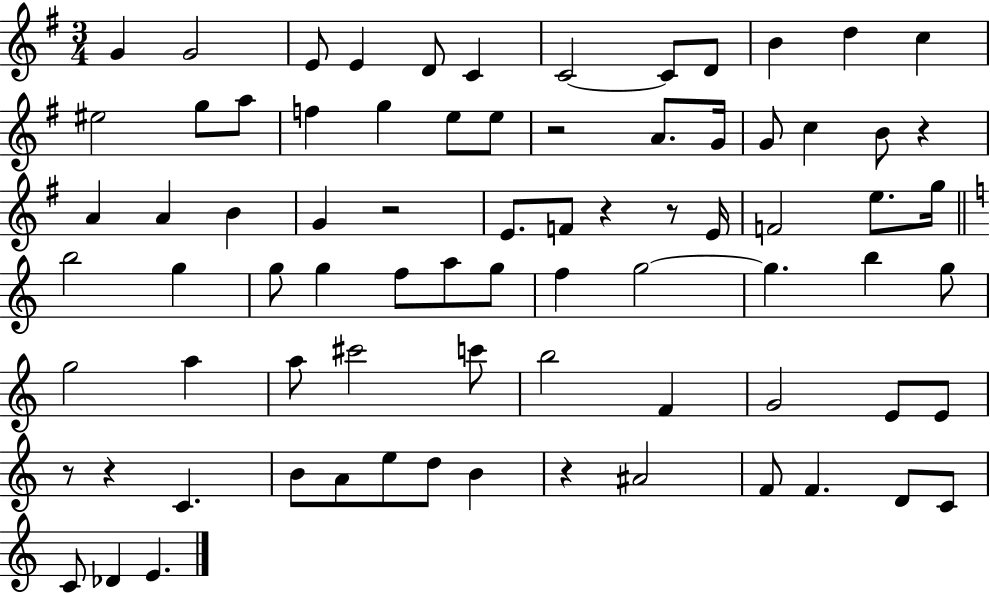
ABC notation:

X:1
T:
M:3/4
L:1/8
K:G
G2 G4 | E E2 D C2 | C4- C D | B2 d2 c2 |
^e4 g a | =f2 g2 e e | z4 A3/2 G/2 | G c2 B z2 |
A2 A2 B2 | G2 z4 | E3/2 =F z2 z E/2 | =F4 e3/2 g/2 ||
K:C
b4 g2 | g g2 f a g | f2 g4- | g3 b2 g |
g4 a2 | a ^c'4 =c' | b4 F2 | G4 E E |
z z2 C3 | B A e d B2 | z2 ^A4 | F F3 D C |
C _D2 E3 |]